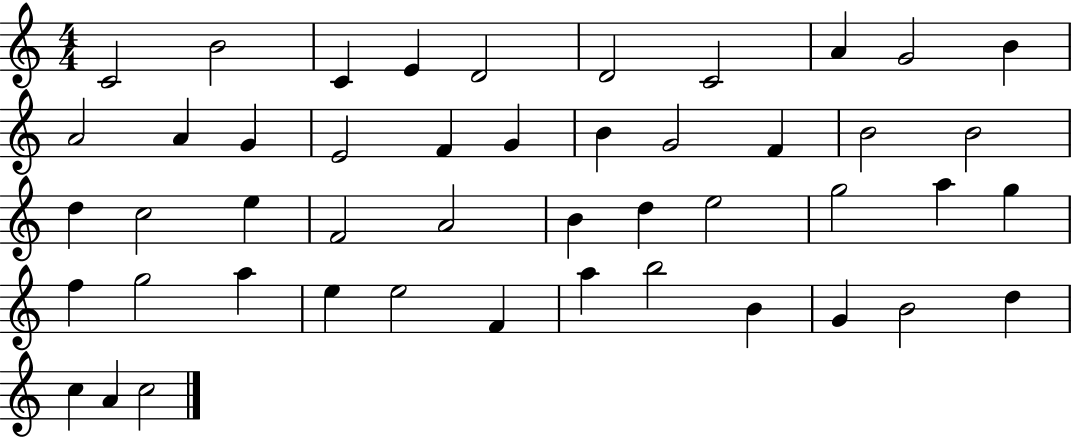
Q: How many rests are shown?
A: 0